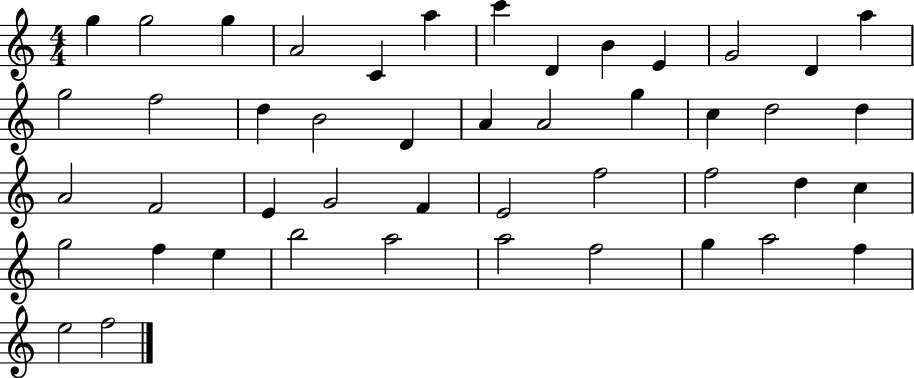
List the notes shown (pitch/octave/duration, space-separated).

G5/q G5/h G5/q A4/h C4/q A5/q C6/q D4/q B4/q E4/q G4/h D4/q A5/q G5/h F5/h D5/q B4/h D4/q A4/q A4/h G5/q C5/q D5/h D5/q A4/h F4/h E4/q G4/h F4/q E4/h F5/h F5/h D5/q C5/q G5/h F5/q E5/q B5/h A5/h A5/h F5/h G5/q A5/h F5/q E5/h F5/h